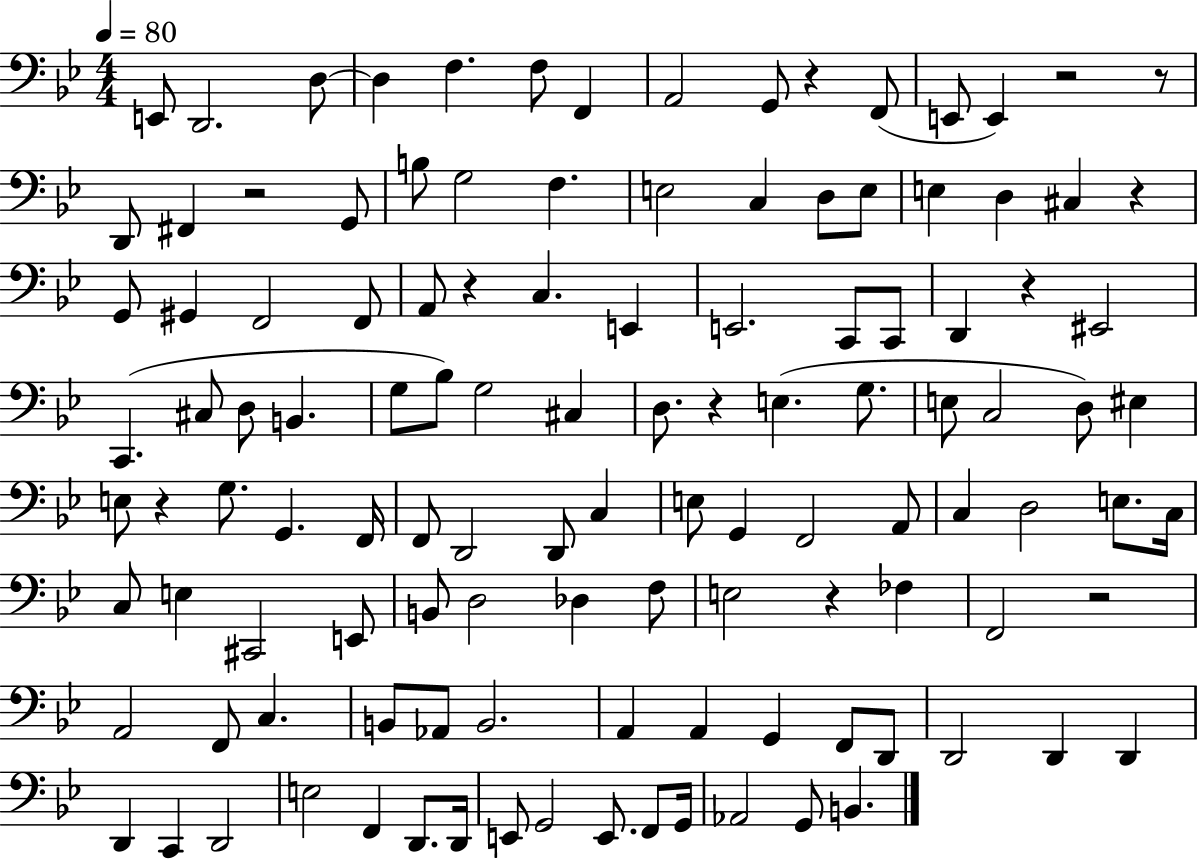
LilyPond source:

{
  \clef bass
  \numericTimeSignature
  \time 4/4
  \key bes \major
  \tempo 4 = 80
  e,8 d,2. d8~ | d4 f4. f8 f,4 | a,2 g,8 r4 f,8( | e,8 e,4) r2 r8 | \break d,8 fis,4 r2 g,8 | b8 g2 f4. | e2 c4 d8 e8 | e4 d4 cis4 r4 | \break g,8 gis,4 f,2 f,8 | a,8 r4 c4. e,4 | e,2. c,8 c,8 | d,4 r4 eis,2 | \break c,4.( cis8 d8 b,4. | g8 bes8) g2 cis4 | d8. r4 e4.( g8. | e8 c2 d8) eis4 | \break e8 r4 g8. g,4. f,16 | f,8 d,2 d,8 c4 | e8 g,4 f,2 a,8 | c4 d2 e8. c16 | \break c8 e4 cis,2 e,8 | b,8 d2 des4 f8 | e2 r4 fes4 | f,2 r2 | \break a,2 f,8 c4. | b,8 aes,8 b,2. | a,4 a,4 g,4 f,8 d,8 | d,2 d,4 d,4 | \break d,4 c,4 d,2 | e2 f,4 d,8. d,16 | e,8 g,2 e,8. f,8 g,16 | aes,2 g,8 b,4. | \break \bar "|."
}